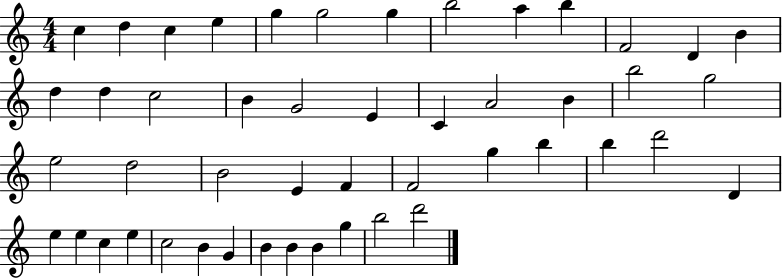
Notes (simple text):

C5/q D5/q C5/q E5/q G5/q G5/h G5/q B5/h A5/q B5/q F4/h D4/q B4/q D5/q D5/q C5/h B4/q G4/h E4/q C4/q A4/h B4/q B5/h G5/h E5/h D5/h B4/h E4/q F4/q F4/h G5/q B5/q B5/q D6/h D4/q E5/q E5/q C5/q E5/q C5/h B4/q G4/q B4/q B4/q B4/q G5/q B5/h D6/h